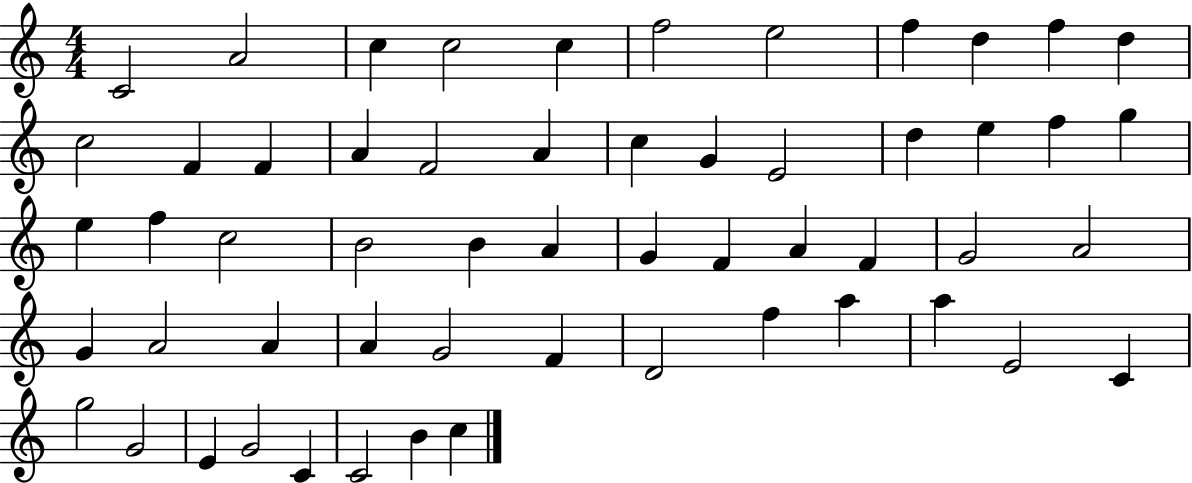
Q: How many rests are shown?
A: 0